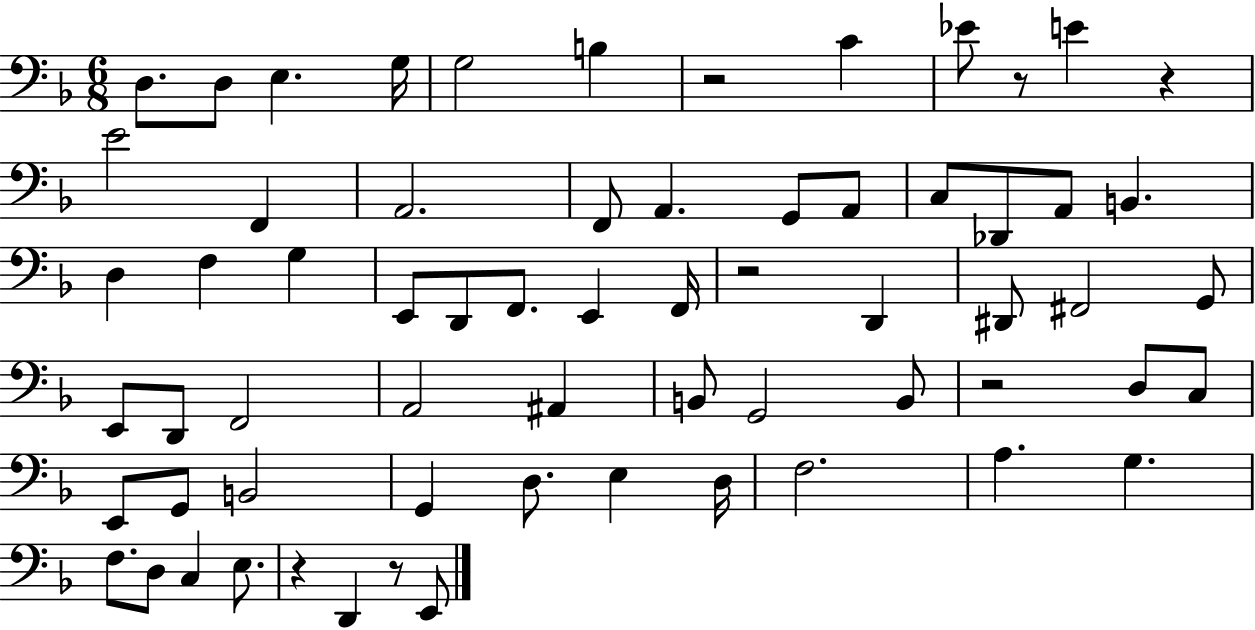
D3/e. D3/e E3/q. G3/s G3/h B3/q R/h C4/q Eb4/e R/e E4/q R/q E4/h F2/q A2/h. F2/e A2/q. G2/e A2/e C3/e Db2/e A2/e B2/q. D3/q F3/q G3/q E2/e D2/e F2/e. E2/q F2/s R/h D2/q D#2/e F#2/h G2/e E2/e D2/e F2/h A2/h A#2/q B2/e G2/h B2/e R/h D3/e C3/e E2/e G2/e B2/h G2/q D3/e. E3/q D3/s F3/h. A3/q. G3/q. F3/e. D3/e C3/q E3/e. R/q D2/q R/e E2/e